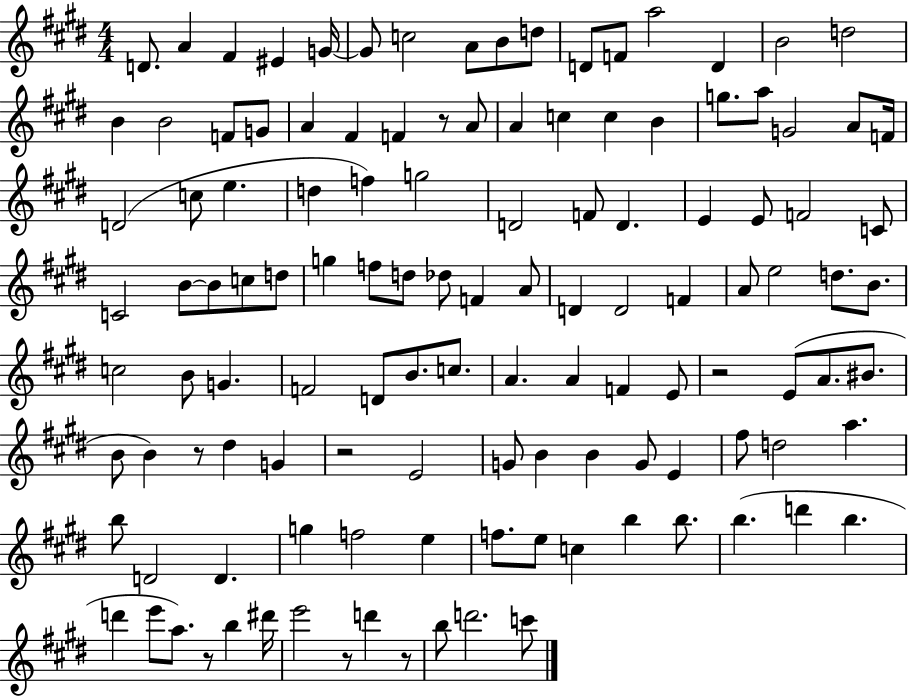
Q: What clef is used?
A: treble